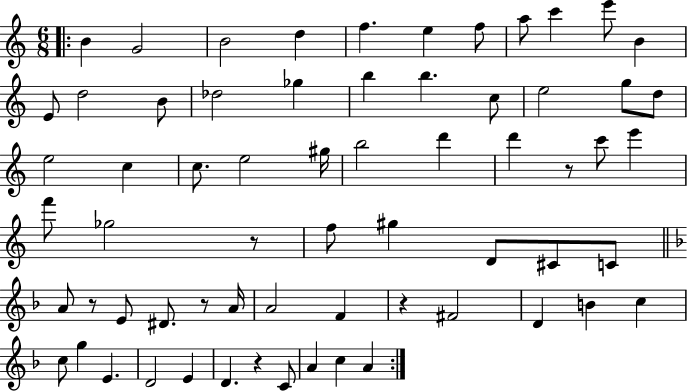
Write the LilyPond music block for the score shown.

{
  \clef treble
  \numericTimeSignature
  \time 6/8
  \key c \major
  \repeat volta 2 { \bar ".|:" b'4 g'2 | b'2 d''4 | f''4. e''4 f''8 | a''8 c'''4 e'''8 b'4 | \break e'8 d''2 b'8 | des''2 ges''4 | b''4 b''4. c''8 | e''2 g''8 d''8 | \break e''2 c''4 | c''8. e''2 gis''16 | b''2 d'''4 | d'''4 r8 c'''8 e'''4 | \break f'''8 ges''2 r8 | f''8 gis''4 d'8 cis'8 c'8 | \bar "||" \break \key d \minor a'8 r8 e'8 dis'8. r8 a'16 | a'2 f'4 | r4 fis'2 | d'4 b'4 c''4 | \break c''8 g''4 e'4. | d'2 e'4 | d'4. r4 c'8 | a'4 c''4 a'4 | \break }
}